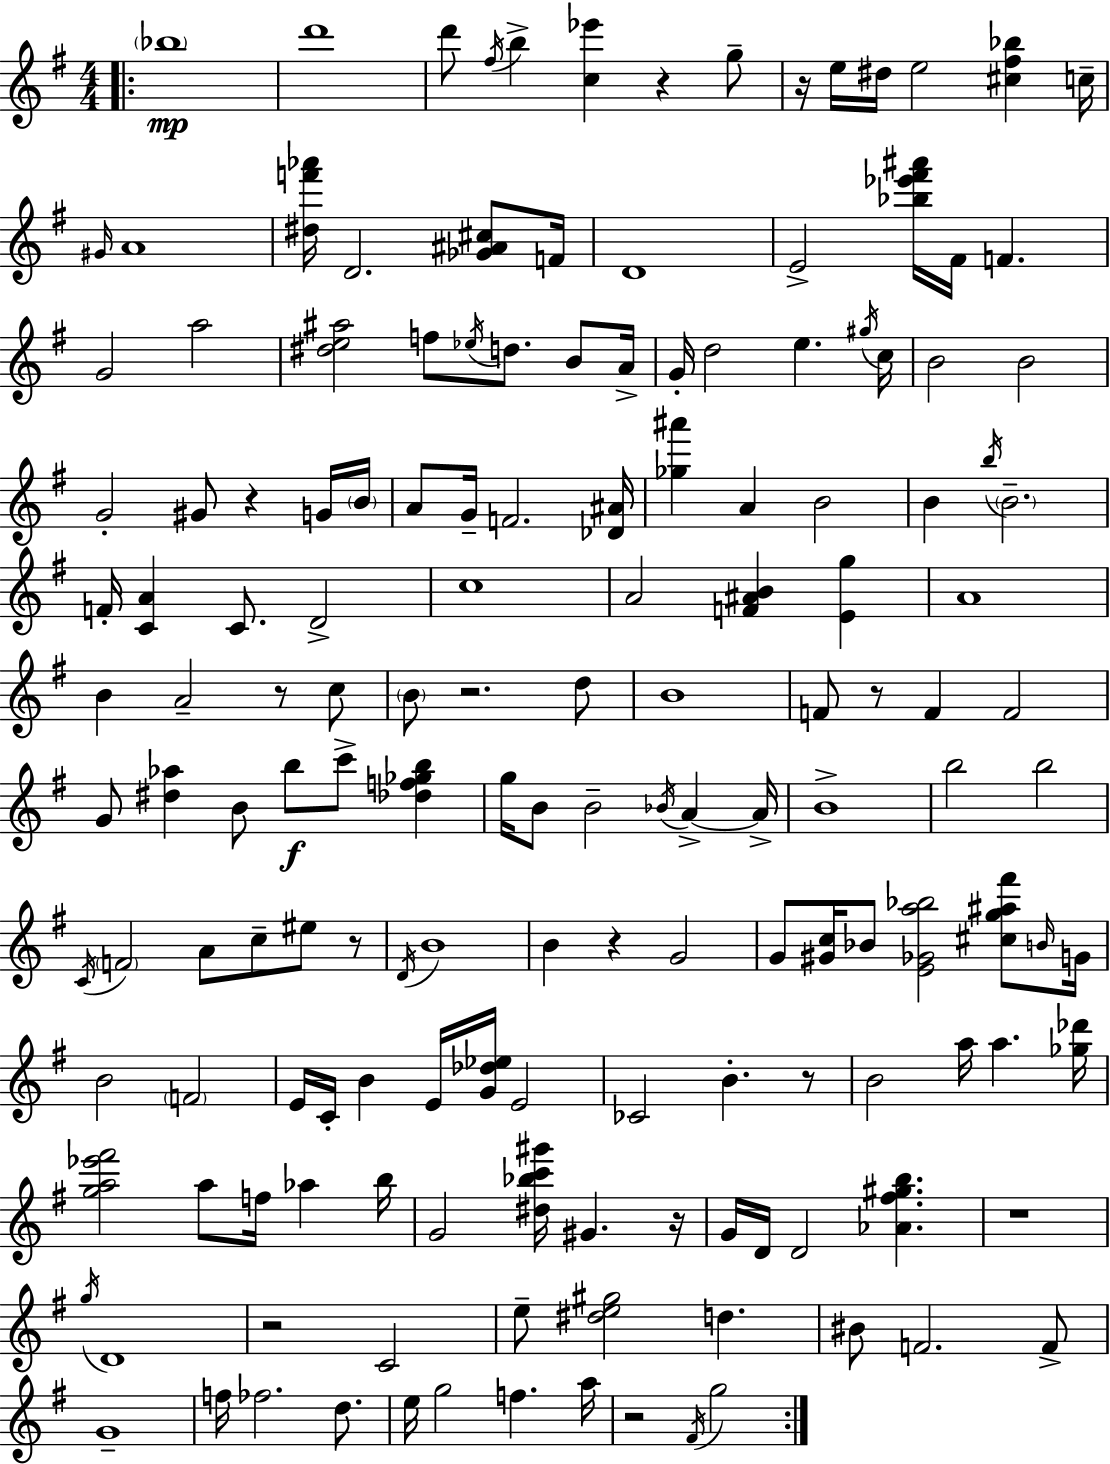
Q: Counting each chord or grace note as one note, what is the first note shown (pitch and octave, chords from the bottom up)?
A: Bb5